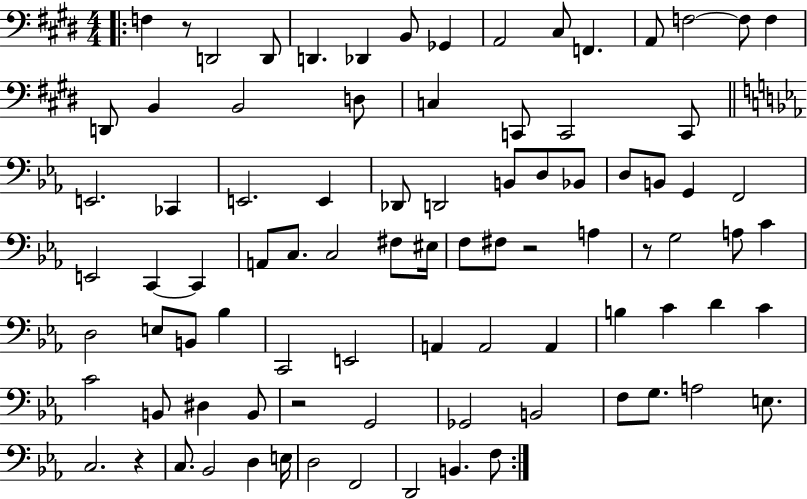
X:1
T:
M:4/4
L:1/8
K:E clef=bass
|: =F,2 z =D,,4 =D,, | =D,,3 _D,,2 B,, _G,,2 | A,,4 C, =F,,3 | A,, =F,4- =F, =F,2 |
=D,, B,,2 B,,4 =D, | =C,2 =C,, =C,,4 =C,, ||
K:Eb clef=bass
=E,,6 _C,,2 | =E,,6 =E,,2 | _D,, =D,,4 =B,, =D, _B,, | D, =B,, G,,2 F,,4 |
=E,,4 C,,2- C,,2 | =A,, C,3/2 C,4 ^F, ^E,/2 | F, ^F, z4 =A,2 | z G,4 =A, C2 |
D,4 =E, =B,, _B,2 | C,,4 =E,,4 | =A,,2 =A,,4 =A,,2 | =B,2 C2 D2 C2 |
C4 =B,, ^D,2 =B,, | z4 G,,4 | _G,,4 =B,,4 | F, G,3/2 =A,4 =E,3/2 |
C,6 z2 | C,3/2 B,,4 D,2 =E,/2 | D,4 F,,4 | D,,4 =B,,3 F, :|